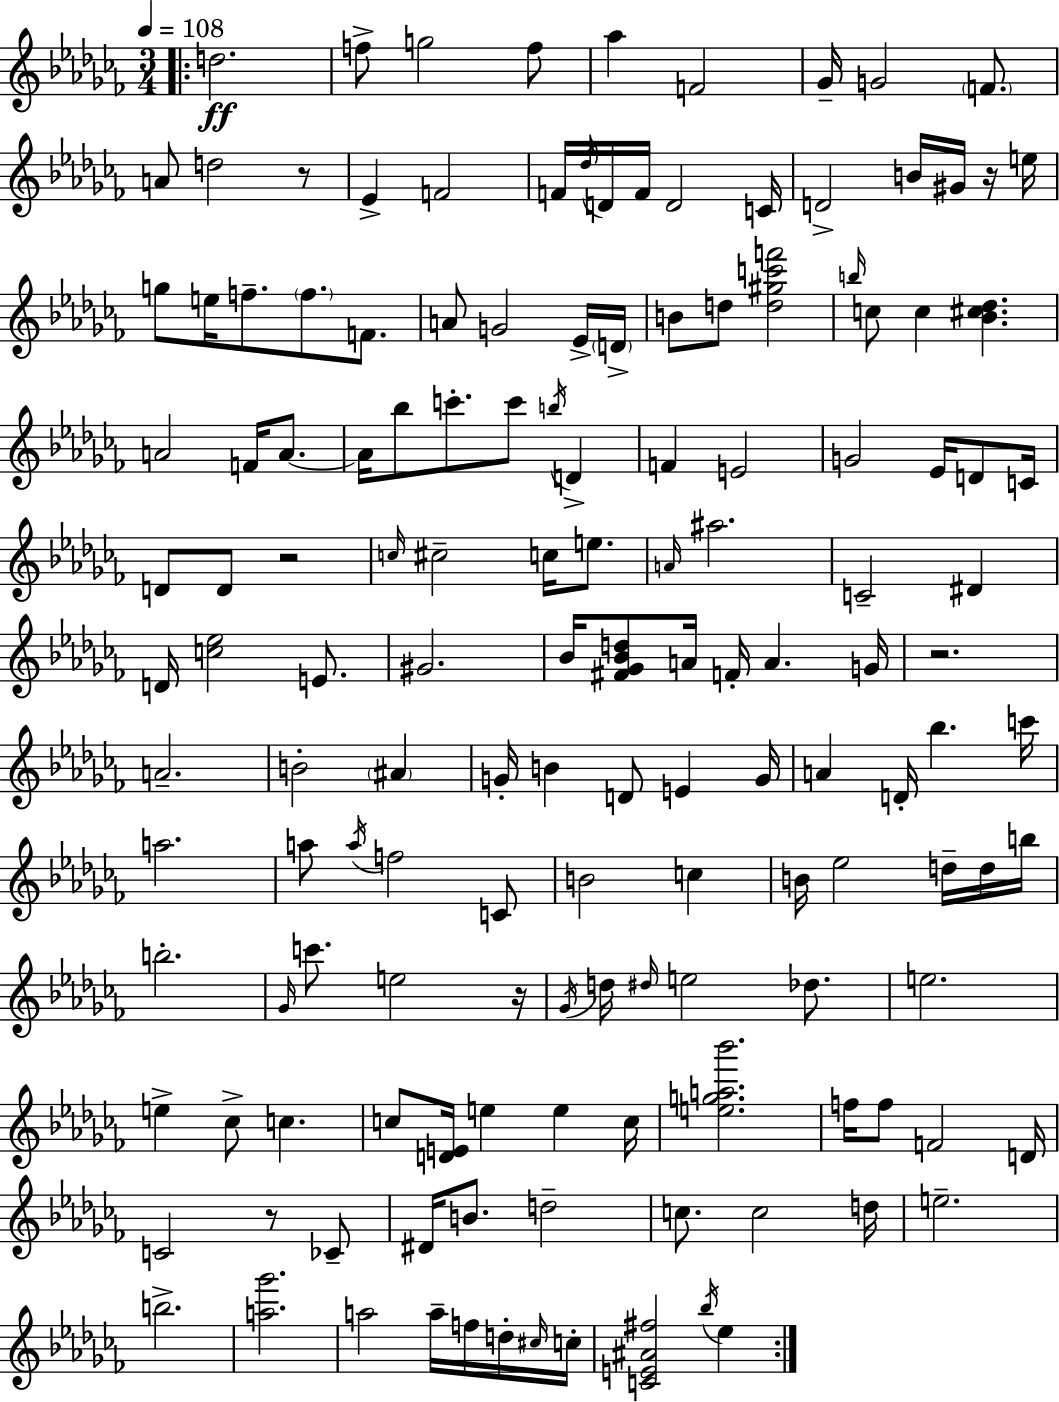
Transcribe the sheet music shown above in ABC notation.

X:1
T:
M:3/4
L:1/8
Q:1/4=108
K:Abm
|: !ff!=d6 | !accent!=f =g4 =f | a2 =F4 | !tenuto!G/2 =G4 =F3/2 |
=A =d4 z | !accent!E2 =F4 | =F/2 {/d/2} =D/2 =F/2 =D4 =C/2 | !accent!=D4 =B/2 ^G/2 z/2 =e/2 |
=g =e/2 !tenuto!=f3/2 =f3/2 =F3/2 | =A =G4 !accent!E/2 !accent!=D/2 | =B =d [=d^g=c'=f']4 | {=b/2} =c =c2 [_B^cd]3 |
=A4 =F/2 =A3/2- | =A/2 b .=c'3/2 =c' {/=b/2} !accent!=D2 | =F2 =E4 | =G4 E/2 =D =C/2 |
=D =D z4 | {=c/2} !tenuto!^c4 =c/2 =e3/2 | {=A/2} ^a6 | !tenuto!=C4 ^D2 |
=D/2 [=ce]4 =E3/2 | ^G6 | B/2 [^FGB=d] =A/2 .=F/2 =A3 =G/2 | z6 |
!tenuto!=A6 | .=B4 ^A2 | .=G/2 =B2 =D =E2 =G/2 | =A2 .=D/2 b3 =c'/2 |
=a6 | =a {/=a/2} =f4 =C | =B4 =c2 | =B/2 e4 !tenuto!=d/2 =d/2 =b/2 |
.=b6 | {G/2} =c'3/2 =e4 z/2 | {/G/2} =d/2 {^d/2} =e4 _d3/2 | =e6 |
!accent!=e2 !accent!c =c3 | =c [=D=E]/2 =e2 =e2 =c/2 | [=e=g=ab']6 | =f/2 =f =F4 =D/2 |
=C4 z !tenuto!_C | ^D/2 =B3/2 !tenuto!=d4 | =c3/2 =c4 =d/2 | !tenuto!=e6 |
!accent!=b6 | [=ag']6 | =a4 !tenuto!=a/2 =f/2 .=d/2 {^c/2} .=c/2 | [=C=E^A^f]4 {/b/2} _e2 :|